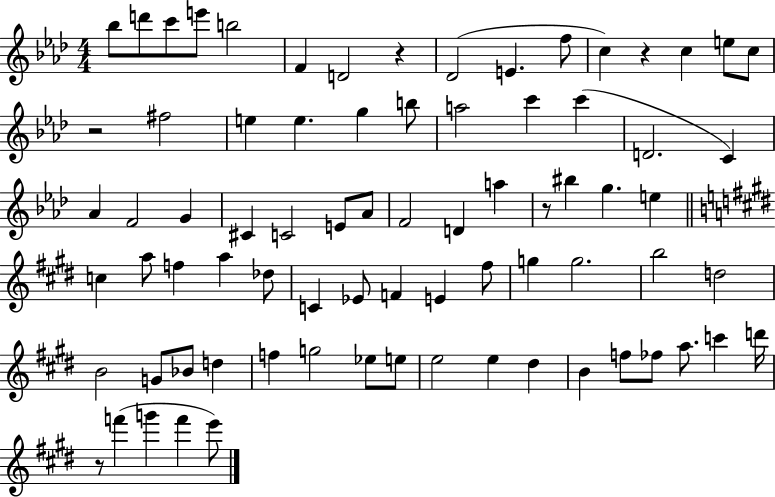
X:1
T:
M:4/4
L:1/8
K:Ab
b =d' c' =e' =b4 | F2 =D4 z2 | (D4 =E3 f | c2) z2 c2 =e c |
z4 ^f4 | =e2 =e3 g2 =b | =a4 c'2 (c'2 | =D6 C2) |
A2 F4 G2 | ^C2 =C4 =E A | F4 =D2 =a2 | z ^b2 g3 =e2 ||
K:E
=c2 a =f2 a2 _d | =C2 _E =F2 =E2 ^f | =g2 =g6 | b4 =d4 |
B4 =G _B =d2 | =f2 =g4 _e =e | e4 e2 d2 | B2 =f _f a3/2 =c'2 =d'/2 |
z (=f'2 =g'2 =f'2 e') |]